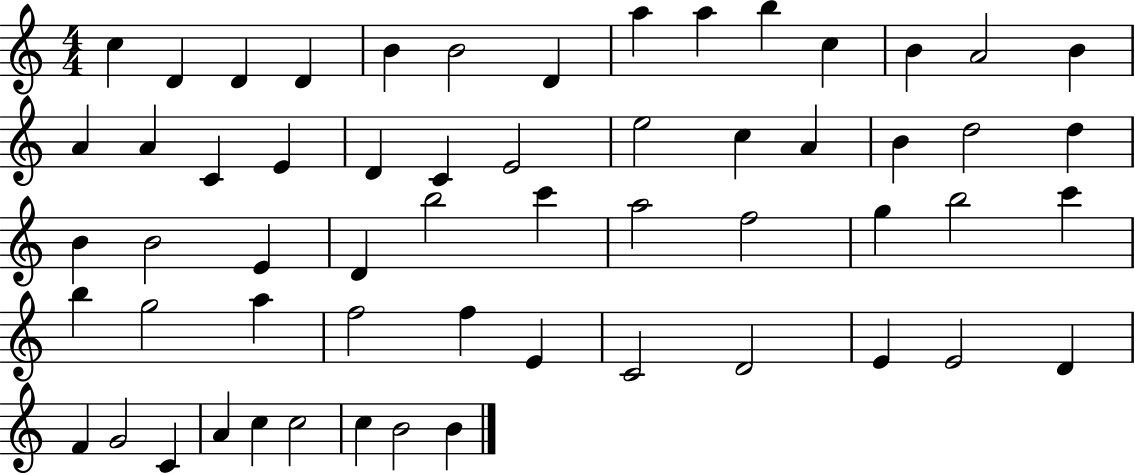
{
  \clef treble
  \numericTimeSignature
  \time 4/4
  \key c \major
  c''4 d'4 d'4 d'4 | b'4 b'2 d'4 | a''4 a''4 b''4 c''4 | b'4 a'2 b'4 | \break a'4 a'4 c'4 e'4 | d'4 c'4 e'2 | e''2 c''4 a'4 | b'4 d''2 d''4 | \break b'4 b'2 e'4 | d'4 b''2 c'''4 | a''2 f''2 | g''4 b''2 c'''4 | \break b''4 g''2 a''4 | f''2 f''4 e'4 | c'2 d'2 | e'4 e'2 d'4 | \break f'4 g'2 c'4 | a'4 c''4 c''2 | c''4 b'2 b'4 | \bar "|."
}